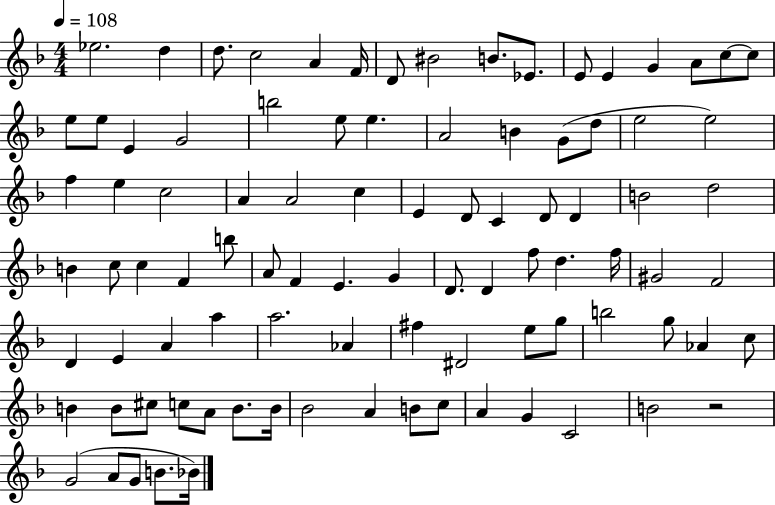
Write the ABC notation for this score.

X:1
T:
M:4/4
L:1/8
Q:1/4=108
K:F
_e6 d2 | d3/2 c4 A2 F/2 | D ^B4 =B3/2 _E3/2 | E E2 G2 A c- c |
e e E2 G4 | =b4 e e3 | A4 =B2 (G d | e4 e4) |
f2 e2 c4 | A2 A4 c2 | E2 D C2 D D2 | =B4 d4 |
=B2 c c2 F2 =b | A F2 E3 G2 | D3/2 D2 f d3 f/2 | ^G4 F4 |
D2 E2 A2 a2 | a6 _A2 | ^f2 ^D4 e g | =b4 g _A2 c |
=B2 =B ^c =c A =B3/2 =B/2 | B4 A2 =B c | A2 G2 C4 | =B4 z4 |
(G4 A G =B3/2 _B/2) |]